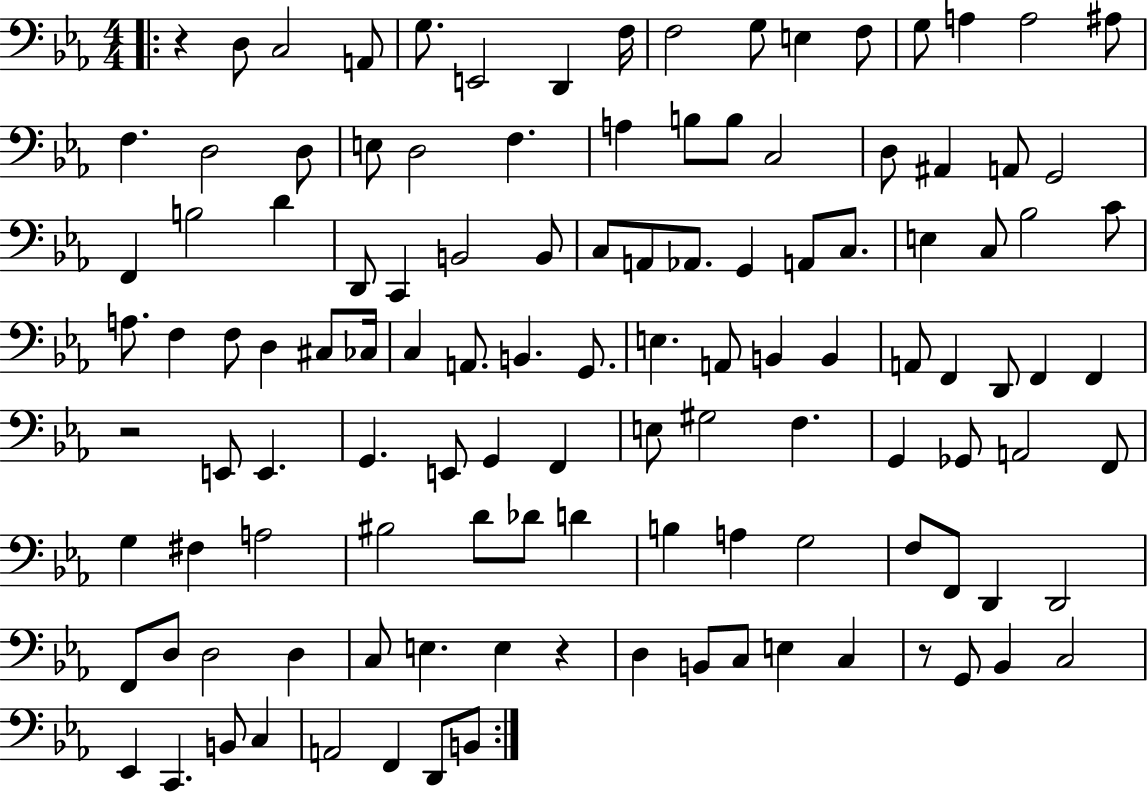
{
  \clef bass
  \numericTimeSignature
  \time 4/4
  \key ees \major
  \repeat volta 2 { \bar ".|:" r4 d8 c2 a,8 | g8. e,2 d,4 f16 | f2 g8 e4 f8 | g8 a4 a2 ais8 | \break f4. d2 d8 | e8 d2 f4. | a4 b8 b8 c2 | d8 ais,4 a,8 g,2 | \break f,4 b2 d'4 | d,8 c,4 b,2 b,8 | c8 a,8 aes,8. g,4 a,8 c8. | e4 c8 bes2 c'8 | \break a8. f4 f8 d4 cis8 ces16 | c4 a,8. b,4. g,8. | e4. a,8 b,4 b,4 | a,8 f,4 d,8 f,4 f,4 | \break r2 e,8 e,4. | g,4. e,8 g,4 f,4 | e8 gis2 f4. | g,4 ges,8 a,2 f,8 | \break g4 fis4 a2 | bis2 d'8 des'8 d'4 | b4 a4 g2 | f8 f,8 d,4 d,2 | \break f,8 d8 d2 d4 | c8 e4. e4 r4 | d4 b,8 c8 e4 c4 | r8 g,8 bes,4 c2 | \break ees,4 c,4. b,8 c4 | a,2 f,4 d,8 b,8 | }
}